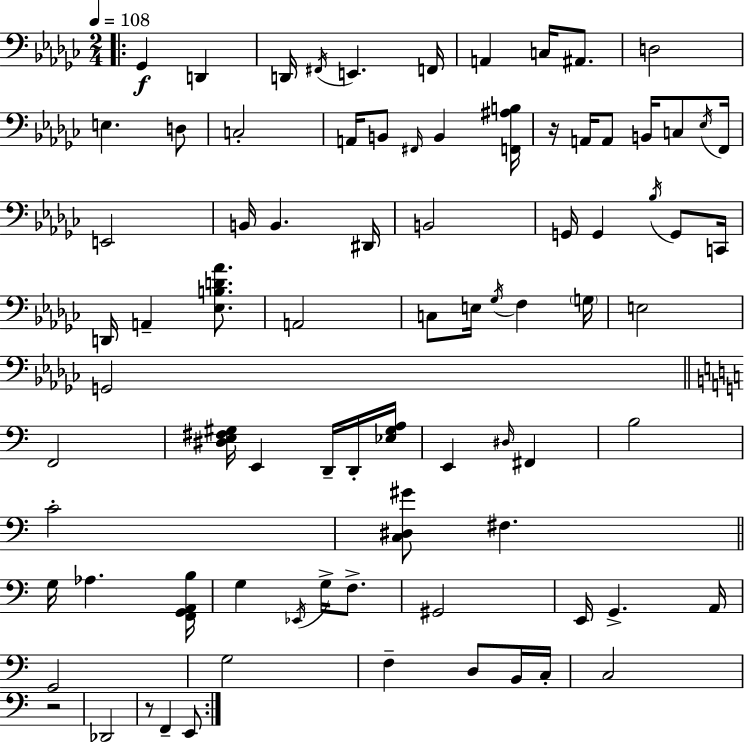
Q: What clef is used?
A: bass